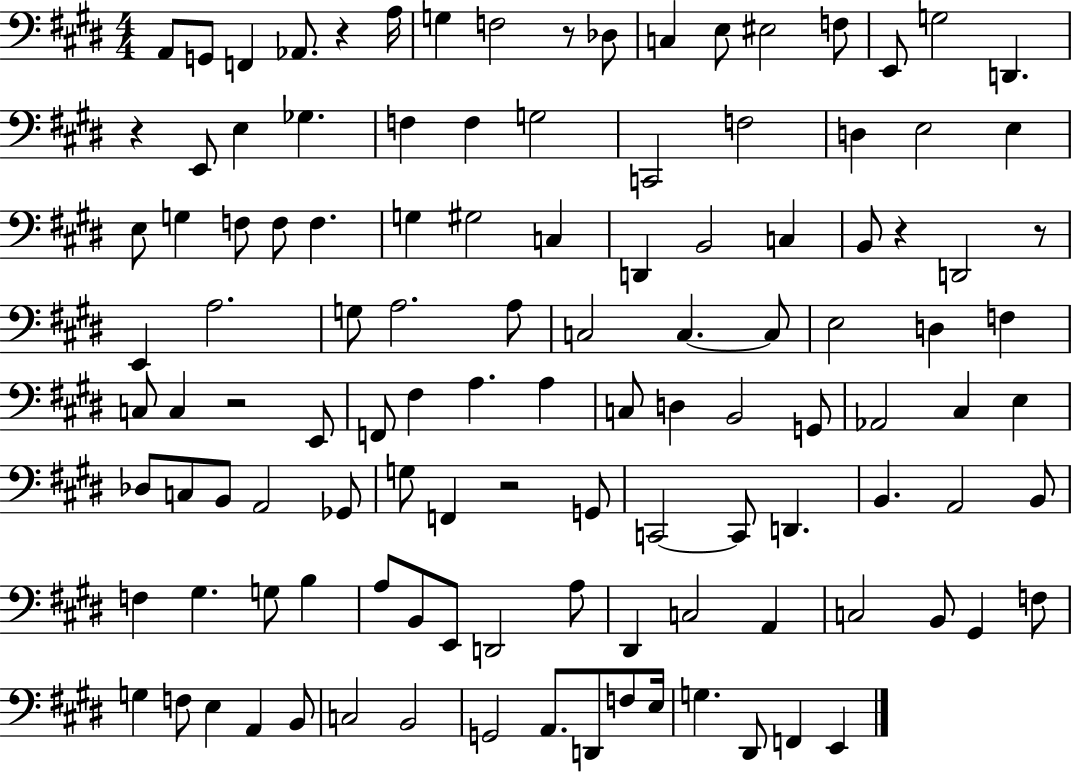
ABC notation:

X:1
T:
M:4/4
L:1/8
K:E clef=bass
A,, =G,, =F,,2 _A,,3/2 z2 =A,/2 | =G,2 =F,4 z _D, | =C,2 E, ^E,4 =F, | E,, =G,4 =D,,3 |
z2 E,, E,2 _G,3 | =F,2 =F,2 =G,4 | =C,,4 =F,4 | =D,2 E,4 E,2 |
E, =G,2 =F, =F, =F,3 | =G,2 ^G,4 =C,2 | =D,,2 B,,4 =C,2 | B,, z2 =D,,4 z |
E,,2 A,6 | =G, A,6 A, | =C,4 =C,3- =C, | E,4 =D,2 =F,2 |
=C, =C,2 z4 E,, | =F,, ^F,2 A,3 A,2 | =C, =D,2 B,,4 =G,, | _A,,4 C,2 E,2 |
_D, =C, B,, A,,4 _G,, | =G, =F,,2 z4 =G,, | =C,,4- =C,, =D,,3 | B,,3 A,,4 B,, |
=F,2 G,3 =G, B,2 | A, B,, E,, =D,,4 A, | D,,2 =C,4 A,,2 | =C,4 B,, G,,2 =F, |
=G,2 =F, E,2 A,,2 B,, | =C,4 B,,4 | =G,,4 A,,3/2 =D,, =F, E,/2 | =G,3 D,, =F,,2 E,,2 |]